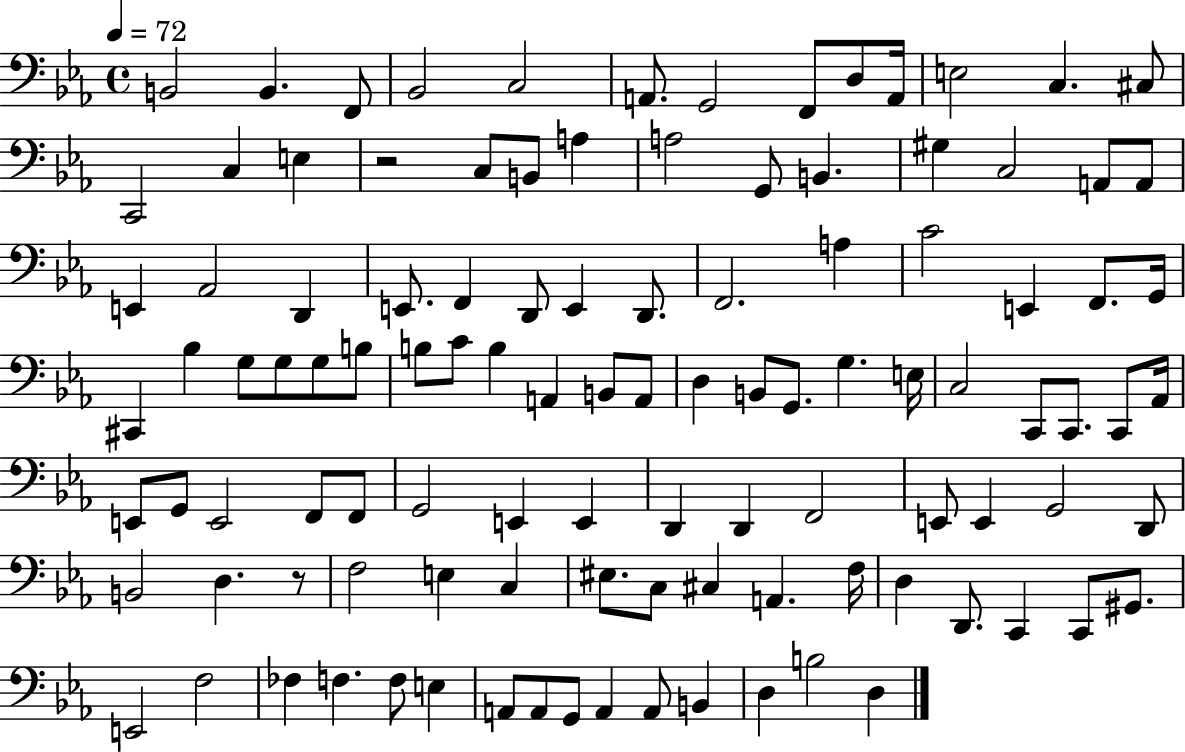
B2/h B2/q. F2/e Bb2/h C3/h A2/e. G2/h F2/e D3/e A2/s E3/h C3/q. C#3/e C2/h C3/q E3/q R/h C3/e B2/e A3/q A3/h G2/e B2/q. G#3/q C3/h A2/e A2/e E2/q Ab2/h D2/q E2/e. F2/q D2/e E2/q D2/e. F2/h. A3/q C4/h E2/q F2/e. G2/s C#2/q Bb3/q G3/e G3/e G3/e B3/e B3/e C4/e B3/q A2/q B2/e A2/e D3/q B2/e G2/e. G3/q. E3/s C3/h C2/e C2/e. C2/e Ab2/s E2/e G2/e E2/h F2/e F2/e G2/h E2/q E2/q D2/q D2/q F2/h E2/e E2/q G2/h D2/e B2/h D3/q. R/e F3/h E3/q C3/q E#3/e. C3/e C#3/q A2/q. F3/s D3/q D2/e. C2/q C2/e G#2/e. E2/h F3/h Fb3/q F3/q. F3/e E3/q A2/e A2/e G2/e A2/q A2/e B2/q D3/q B3/h D3/q